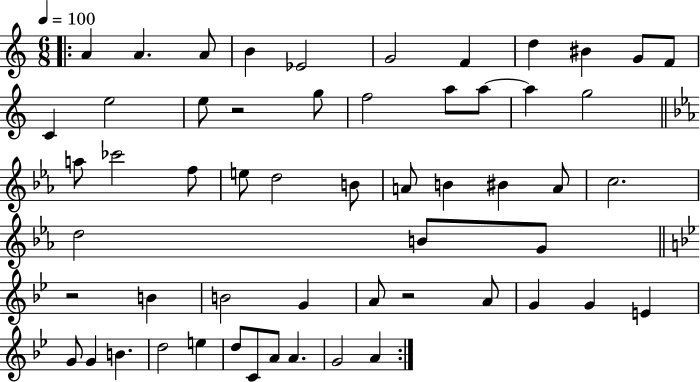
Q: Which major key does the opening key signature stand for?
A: C major